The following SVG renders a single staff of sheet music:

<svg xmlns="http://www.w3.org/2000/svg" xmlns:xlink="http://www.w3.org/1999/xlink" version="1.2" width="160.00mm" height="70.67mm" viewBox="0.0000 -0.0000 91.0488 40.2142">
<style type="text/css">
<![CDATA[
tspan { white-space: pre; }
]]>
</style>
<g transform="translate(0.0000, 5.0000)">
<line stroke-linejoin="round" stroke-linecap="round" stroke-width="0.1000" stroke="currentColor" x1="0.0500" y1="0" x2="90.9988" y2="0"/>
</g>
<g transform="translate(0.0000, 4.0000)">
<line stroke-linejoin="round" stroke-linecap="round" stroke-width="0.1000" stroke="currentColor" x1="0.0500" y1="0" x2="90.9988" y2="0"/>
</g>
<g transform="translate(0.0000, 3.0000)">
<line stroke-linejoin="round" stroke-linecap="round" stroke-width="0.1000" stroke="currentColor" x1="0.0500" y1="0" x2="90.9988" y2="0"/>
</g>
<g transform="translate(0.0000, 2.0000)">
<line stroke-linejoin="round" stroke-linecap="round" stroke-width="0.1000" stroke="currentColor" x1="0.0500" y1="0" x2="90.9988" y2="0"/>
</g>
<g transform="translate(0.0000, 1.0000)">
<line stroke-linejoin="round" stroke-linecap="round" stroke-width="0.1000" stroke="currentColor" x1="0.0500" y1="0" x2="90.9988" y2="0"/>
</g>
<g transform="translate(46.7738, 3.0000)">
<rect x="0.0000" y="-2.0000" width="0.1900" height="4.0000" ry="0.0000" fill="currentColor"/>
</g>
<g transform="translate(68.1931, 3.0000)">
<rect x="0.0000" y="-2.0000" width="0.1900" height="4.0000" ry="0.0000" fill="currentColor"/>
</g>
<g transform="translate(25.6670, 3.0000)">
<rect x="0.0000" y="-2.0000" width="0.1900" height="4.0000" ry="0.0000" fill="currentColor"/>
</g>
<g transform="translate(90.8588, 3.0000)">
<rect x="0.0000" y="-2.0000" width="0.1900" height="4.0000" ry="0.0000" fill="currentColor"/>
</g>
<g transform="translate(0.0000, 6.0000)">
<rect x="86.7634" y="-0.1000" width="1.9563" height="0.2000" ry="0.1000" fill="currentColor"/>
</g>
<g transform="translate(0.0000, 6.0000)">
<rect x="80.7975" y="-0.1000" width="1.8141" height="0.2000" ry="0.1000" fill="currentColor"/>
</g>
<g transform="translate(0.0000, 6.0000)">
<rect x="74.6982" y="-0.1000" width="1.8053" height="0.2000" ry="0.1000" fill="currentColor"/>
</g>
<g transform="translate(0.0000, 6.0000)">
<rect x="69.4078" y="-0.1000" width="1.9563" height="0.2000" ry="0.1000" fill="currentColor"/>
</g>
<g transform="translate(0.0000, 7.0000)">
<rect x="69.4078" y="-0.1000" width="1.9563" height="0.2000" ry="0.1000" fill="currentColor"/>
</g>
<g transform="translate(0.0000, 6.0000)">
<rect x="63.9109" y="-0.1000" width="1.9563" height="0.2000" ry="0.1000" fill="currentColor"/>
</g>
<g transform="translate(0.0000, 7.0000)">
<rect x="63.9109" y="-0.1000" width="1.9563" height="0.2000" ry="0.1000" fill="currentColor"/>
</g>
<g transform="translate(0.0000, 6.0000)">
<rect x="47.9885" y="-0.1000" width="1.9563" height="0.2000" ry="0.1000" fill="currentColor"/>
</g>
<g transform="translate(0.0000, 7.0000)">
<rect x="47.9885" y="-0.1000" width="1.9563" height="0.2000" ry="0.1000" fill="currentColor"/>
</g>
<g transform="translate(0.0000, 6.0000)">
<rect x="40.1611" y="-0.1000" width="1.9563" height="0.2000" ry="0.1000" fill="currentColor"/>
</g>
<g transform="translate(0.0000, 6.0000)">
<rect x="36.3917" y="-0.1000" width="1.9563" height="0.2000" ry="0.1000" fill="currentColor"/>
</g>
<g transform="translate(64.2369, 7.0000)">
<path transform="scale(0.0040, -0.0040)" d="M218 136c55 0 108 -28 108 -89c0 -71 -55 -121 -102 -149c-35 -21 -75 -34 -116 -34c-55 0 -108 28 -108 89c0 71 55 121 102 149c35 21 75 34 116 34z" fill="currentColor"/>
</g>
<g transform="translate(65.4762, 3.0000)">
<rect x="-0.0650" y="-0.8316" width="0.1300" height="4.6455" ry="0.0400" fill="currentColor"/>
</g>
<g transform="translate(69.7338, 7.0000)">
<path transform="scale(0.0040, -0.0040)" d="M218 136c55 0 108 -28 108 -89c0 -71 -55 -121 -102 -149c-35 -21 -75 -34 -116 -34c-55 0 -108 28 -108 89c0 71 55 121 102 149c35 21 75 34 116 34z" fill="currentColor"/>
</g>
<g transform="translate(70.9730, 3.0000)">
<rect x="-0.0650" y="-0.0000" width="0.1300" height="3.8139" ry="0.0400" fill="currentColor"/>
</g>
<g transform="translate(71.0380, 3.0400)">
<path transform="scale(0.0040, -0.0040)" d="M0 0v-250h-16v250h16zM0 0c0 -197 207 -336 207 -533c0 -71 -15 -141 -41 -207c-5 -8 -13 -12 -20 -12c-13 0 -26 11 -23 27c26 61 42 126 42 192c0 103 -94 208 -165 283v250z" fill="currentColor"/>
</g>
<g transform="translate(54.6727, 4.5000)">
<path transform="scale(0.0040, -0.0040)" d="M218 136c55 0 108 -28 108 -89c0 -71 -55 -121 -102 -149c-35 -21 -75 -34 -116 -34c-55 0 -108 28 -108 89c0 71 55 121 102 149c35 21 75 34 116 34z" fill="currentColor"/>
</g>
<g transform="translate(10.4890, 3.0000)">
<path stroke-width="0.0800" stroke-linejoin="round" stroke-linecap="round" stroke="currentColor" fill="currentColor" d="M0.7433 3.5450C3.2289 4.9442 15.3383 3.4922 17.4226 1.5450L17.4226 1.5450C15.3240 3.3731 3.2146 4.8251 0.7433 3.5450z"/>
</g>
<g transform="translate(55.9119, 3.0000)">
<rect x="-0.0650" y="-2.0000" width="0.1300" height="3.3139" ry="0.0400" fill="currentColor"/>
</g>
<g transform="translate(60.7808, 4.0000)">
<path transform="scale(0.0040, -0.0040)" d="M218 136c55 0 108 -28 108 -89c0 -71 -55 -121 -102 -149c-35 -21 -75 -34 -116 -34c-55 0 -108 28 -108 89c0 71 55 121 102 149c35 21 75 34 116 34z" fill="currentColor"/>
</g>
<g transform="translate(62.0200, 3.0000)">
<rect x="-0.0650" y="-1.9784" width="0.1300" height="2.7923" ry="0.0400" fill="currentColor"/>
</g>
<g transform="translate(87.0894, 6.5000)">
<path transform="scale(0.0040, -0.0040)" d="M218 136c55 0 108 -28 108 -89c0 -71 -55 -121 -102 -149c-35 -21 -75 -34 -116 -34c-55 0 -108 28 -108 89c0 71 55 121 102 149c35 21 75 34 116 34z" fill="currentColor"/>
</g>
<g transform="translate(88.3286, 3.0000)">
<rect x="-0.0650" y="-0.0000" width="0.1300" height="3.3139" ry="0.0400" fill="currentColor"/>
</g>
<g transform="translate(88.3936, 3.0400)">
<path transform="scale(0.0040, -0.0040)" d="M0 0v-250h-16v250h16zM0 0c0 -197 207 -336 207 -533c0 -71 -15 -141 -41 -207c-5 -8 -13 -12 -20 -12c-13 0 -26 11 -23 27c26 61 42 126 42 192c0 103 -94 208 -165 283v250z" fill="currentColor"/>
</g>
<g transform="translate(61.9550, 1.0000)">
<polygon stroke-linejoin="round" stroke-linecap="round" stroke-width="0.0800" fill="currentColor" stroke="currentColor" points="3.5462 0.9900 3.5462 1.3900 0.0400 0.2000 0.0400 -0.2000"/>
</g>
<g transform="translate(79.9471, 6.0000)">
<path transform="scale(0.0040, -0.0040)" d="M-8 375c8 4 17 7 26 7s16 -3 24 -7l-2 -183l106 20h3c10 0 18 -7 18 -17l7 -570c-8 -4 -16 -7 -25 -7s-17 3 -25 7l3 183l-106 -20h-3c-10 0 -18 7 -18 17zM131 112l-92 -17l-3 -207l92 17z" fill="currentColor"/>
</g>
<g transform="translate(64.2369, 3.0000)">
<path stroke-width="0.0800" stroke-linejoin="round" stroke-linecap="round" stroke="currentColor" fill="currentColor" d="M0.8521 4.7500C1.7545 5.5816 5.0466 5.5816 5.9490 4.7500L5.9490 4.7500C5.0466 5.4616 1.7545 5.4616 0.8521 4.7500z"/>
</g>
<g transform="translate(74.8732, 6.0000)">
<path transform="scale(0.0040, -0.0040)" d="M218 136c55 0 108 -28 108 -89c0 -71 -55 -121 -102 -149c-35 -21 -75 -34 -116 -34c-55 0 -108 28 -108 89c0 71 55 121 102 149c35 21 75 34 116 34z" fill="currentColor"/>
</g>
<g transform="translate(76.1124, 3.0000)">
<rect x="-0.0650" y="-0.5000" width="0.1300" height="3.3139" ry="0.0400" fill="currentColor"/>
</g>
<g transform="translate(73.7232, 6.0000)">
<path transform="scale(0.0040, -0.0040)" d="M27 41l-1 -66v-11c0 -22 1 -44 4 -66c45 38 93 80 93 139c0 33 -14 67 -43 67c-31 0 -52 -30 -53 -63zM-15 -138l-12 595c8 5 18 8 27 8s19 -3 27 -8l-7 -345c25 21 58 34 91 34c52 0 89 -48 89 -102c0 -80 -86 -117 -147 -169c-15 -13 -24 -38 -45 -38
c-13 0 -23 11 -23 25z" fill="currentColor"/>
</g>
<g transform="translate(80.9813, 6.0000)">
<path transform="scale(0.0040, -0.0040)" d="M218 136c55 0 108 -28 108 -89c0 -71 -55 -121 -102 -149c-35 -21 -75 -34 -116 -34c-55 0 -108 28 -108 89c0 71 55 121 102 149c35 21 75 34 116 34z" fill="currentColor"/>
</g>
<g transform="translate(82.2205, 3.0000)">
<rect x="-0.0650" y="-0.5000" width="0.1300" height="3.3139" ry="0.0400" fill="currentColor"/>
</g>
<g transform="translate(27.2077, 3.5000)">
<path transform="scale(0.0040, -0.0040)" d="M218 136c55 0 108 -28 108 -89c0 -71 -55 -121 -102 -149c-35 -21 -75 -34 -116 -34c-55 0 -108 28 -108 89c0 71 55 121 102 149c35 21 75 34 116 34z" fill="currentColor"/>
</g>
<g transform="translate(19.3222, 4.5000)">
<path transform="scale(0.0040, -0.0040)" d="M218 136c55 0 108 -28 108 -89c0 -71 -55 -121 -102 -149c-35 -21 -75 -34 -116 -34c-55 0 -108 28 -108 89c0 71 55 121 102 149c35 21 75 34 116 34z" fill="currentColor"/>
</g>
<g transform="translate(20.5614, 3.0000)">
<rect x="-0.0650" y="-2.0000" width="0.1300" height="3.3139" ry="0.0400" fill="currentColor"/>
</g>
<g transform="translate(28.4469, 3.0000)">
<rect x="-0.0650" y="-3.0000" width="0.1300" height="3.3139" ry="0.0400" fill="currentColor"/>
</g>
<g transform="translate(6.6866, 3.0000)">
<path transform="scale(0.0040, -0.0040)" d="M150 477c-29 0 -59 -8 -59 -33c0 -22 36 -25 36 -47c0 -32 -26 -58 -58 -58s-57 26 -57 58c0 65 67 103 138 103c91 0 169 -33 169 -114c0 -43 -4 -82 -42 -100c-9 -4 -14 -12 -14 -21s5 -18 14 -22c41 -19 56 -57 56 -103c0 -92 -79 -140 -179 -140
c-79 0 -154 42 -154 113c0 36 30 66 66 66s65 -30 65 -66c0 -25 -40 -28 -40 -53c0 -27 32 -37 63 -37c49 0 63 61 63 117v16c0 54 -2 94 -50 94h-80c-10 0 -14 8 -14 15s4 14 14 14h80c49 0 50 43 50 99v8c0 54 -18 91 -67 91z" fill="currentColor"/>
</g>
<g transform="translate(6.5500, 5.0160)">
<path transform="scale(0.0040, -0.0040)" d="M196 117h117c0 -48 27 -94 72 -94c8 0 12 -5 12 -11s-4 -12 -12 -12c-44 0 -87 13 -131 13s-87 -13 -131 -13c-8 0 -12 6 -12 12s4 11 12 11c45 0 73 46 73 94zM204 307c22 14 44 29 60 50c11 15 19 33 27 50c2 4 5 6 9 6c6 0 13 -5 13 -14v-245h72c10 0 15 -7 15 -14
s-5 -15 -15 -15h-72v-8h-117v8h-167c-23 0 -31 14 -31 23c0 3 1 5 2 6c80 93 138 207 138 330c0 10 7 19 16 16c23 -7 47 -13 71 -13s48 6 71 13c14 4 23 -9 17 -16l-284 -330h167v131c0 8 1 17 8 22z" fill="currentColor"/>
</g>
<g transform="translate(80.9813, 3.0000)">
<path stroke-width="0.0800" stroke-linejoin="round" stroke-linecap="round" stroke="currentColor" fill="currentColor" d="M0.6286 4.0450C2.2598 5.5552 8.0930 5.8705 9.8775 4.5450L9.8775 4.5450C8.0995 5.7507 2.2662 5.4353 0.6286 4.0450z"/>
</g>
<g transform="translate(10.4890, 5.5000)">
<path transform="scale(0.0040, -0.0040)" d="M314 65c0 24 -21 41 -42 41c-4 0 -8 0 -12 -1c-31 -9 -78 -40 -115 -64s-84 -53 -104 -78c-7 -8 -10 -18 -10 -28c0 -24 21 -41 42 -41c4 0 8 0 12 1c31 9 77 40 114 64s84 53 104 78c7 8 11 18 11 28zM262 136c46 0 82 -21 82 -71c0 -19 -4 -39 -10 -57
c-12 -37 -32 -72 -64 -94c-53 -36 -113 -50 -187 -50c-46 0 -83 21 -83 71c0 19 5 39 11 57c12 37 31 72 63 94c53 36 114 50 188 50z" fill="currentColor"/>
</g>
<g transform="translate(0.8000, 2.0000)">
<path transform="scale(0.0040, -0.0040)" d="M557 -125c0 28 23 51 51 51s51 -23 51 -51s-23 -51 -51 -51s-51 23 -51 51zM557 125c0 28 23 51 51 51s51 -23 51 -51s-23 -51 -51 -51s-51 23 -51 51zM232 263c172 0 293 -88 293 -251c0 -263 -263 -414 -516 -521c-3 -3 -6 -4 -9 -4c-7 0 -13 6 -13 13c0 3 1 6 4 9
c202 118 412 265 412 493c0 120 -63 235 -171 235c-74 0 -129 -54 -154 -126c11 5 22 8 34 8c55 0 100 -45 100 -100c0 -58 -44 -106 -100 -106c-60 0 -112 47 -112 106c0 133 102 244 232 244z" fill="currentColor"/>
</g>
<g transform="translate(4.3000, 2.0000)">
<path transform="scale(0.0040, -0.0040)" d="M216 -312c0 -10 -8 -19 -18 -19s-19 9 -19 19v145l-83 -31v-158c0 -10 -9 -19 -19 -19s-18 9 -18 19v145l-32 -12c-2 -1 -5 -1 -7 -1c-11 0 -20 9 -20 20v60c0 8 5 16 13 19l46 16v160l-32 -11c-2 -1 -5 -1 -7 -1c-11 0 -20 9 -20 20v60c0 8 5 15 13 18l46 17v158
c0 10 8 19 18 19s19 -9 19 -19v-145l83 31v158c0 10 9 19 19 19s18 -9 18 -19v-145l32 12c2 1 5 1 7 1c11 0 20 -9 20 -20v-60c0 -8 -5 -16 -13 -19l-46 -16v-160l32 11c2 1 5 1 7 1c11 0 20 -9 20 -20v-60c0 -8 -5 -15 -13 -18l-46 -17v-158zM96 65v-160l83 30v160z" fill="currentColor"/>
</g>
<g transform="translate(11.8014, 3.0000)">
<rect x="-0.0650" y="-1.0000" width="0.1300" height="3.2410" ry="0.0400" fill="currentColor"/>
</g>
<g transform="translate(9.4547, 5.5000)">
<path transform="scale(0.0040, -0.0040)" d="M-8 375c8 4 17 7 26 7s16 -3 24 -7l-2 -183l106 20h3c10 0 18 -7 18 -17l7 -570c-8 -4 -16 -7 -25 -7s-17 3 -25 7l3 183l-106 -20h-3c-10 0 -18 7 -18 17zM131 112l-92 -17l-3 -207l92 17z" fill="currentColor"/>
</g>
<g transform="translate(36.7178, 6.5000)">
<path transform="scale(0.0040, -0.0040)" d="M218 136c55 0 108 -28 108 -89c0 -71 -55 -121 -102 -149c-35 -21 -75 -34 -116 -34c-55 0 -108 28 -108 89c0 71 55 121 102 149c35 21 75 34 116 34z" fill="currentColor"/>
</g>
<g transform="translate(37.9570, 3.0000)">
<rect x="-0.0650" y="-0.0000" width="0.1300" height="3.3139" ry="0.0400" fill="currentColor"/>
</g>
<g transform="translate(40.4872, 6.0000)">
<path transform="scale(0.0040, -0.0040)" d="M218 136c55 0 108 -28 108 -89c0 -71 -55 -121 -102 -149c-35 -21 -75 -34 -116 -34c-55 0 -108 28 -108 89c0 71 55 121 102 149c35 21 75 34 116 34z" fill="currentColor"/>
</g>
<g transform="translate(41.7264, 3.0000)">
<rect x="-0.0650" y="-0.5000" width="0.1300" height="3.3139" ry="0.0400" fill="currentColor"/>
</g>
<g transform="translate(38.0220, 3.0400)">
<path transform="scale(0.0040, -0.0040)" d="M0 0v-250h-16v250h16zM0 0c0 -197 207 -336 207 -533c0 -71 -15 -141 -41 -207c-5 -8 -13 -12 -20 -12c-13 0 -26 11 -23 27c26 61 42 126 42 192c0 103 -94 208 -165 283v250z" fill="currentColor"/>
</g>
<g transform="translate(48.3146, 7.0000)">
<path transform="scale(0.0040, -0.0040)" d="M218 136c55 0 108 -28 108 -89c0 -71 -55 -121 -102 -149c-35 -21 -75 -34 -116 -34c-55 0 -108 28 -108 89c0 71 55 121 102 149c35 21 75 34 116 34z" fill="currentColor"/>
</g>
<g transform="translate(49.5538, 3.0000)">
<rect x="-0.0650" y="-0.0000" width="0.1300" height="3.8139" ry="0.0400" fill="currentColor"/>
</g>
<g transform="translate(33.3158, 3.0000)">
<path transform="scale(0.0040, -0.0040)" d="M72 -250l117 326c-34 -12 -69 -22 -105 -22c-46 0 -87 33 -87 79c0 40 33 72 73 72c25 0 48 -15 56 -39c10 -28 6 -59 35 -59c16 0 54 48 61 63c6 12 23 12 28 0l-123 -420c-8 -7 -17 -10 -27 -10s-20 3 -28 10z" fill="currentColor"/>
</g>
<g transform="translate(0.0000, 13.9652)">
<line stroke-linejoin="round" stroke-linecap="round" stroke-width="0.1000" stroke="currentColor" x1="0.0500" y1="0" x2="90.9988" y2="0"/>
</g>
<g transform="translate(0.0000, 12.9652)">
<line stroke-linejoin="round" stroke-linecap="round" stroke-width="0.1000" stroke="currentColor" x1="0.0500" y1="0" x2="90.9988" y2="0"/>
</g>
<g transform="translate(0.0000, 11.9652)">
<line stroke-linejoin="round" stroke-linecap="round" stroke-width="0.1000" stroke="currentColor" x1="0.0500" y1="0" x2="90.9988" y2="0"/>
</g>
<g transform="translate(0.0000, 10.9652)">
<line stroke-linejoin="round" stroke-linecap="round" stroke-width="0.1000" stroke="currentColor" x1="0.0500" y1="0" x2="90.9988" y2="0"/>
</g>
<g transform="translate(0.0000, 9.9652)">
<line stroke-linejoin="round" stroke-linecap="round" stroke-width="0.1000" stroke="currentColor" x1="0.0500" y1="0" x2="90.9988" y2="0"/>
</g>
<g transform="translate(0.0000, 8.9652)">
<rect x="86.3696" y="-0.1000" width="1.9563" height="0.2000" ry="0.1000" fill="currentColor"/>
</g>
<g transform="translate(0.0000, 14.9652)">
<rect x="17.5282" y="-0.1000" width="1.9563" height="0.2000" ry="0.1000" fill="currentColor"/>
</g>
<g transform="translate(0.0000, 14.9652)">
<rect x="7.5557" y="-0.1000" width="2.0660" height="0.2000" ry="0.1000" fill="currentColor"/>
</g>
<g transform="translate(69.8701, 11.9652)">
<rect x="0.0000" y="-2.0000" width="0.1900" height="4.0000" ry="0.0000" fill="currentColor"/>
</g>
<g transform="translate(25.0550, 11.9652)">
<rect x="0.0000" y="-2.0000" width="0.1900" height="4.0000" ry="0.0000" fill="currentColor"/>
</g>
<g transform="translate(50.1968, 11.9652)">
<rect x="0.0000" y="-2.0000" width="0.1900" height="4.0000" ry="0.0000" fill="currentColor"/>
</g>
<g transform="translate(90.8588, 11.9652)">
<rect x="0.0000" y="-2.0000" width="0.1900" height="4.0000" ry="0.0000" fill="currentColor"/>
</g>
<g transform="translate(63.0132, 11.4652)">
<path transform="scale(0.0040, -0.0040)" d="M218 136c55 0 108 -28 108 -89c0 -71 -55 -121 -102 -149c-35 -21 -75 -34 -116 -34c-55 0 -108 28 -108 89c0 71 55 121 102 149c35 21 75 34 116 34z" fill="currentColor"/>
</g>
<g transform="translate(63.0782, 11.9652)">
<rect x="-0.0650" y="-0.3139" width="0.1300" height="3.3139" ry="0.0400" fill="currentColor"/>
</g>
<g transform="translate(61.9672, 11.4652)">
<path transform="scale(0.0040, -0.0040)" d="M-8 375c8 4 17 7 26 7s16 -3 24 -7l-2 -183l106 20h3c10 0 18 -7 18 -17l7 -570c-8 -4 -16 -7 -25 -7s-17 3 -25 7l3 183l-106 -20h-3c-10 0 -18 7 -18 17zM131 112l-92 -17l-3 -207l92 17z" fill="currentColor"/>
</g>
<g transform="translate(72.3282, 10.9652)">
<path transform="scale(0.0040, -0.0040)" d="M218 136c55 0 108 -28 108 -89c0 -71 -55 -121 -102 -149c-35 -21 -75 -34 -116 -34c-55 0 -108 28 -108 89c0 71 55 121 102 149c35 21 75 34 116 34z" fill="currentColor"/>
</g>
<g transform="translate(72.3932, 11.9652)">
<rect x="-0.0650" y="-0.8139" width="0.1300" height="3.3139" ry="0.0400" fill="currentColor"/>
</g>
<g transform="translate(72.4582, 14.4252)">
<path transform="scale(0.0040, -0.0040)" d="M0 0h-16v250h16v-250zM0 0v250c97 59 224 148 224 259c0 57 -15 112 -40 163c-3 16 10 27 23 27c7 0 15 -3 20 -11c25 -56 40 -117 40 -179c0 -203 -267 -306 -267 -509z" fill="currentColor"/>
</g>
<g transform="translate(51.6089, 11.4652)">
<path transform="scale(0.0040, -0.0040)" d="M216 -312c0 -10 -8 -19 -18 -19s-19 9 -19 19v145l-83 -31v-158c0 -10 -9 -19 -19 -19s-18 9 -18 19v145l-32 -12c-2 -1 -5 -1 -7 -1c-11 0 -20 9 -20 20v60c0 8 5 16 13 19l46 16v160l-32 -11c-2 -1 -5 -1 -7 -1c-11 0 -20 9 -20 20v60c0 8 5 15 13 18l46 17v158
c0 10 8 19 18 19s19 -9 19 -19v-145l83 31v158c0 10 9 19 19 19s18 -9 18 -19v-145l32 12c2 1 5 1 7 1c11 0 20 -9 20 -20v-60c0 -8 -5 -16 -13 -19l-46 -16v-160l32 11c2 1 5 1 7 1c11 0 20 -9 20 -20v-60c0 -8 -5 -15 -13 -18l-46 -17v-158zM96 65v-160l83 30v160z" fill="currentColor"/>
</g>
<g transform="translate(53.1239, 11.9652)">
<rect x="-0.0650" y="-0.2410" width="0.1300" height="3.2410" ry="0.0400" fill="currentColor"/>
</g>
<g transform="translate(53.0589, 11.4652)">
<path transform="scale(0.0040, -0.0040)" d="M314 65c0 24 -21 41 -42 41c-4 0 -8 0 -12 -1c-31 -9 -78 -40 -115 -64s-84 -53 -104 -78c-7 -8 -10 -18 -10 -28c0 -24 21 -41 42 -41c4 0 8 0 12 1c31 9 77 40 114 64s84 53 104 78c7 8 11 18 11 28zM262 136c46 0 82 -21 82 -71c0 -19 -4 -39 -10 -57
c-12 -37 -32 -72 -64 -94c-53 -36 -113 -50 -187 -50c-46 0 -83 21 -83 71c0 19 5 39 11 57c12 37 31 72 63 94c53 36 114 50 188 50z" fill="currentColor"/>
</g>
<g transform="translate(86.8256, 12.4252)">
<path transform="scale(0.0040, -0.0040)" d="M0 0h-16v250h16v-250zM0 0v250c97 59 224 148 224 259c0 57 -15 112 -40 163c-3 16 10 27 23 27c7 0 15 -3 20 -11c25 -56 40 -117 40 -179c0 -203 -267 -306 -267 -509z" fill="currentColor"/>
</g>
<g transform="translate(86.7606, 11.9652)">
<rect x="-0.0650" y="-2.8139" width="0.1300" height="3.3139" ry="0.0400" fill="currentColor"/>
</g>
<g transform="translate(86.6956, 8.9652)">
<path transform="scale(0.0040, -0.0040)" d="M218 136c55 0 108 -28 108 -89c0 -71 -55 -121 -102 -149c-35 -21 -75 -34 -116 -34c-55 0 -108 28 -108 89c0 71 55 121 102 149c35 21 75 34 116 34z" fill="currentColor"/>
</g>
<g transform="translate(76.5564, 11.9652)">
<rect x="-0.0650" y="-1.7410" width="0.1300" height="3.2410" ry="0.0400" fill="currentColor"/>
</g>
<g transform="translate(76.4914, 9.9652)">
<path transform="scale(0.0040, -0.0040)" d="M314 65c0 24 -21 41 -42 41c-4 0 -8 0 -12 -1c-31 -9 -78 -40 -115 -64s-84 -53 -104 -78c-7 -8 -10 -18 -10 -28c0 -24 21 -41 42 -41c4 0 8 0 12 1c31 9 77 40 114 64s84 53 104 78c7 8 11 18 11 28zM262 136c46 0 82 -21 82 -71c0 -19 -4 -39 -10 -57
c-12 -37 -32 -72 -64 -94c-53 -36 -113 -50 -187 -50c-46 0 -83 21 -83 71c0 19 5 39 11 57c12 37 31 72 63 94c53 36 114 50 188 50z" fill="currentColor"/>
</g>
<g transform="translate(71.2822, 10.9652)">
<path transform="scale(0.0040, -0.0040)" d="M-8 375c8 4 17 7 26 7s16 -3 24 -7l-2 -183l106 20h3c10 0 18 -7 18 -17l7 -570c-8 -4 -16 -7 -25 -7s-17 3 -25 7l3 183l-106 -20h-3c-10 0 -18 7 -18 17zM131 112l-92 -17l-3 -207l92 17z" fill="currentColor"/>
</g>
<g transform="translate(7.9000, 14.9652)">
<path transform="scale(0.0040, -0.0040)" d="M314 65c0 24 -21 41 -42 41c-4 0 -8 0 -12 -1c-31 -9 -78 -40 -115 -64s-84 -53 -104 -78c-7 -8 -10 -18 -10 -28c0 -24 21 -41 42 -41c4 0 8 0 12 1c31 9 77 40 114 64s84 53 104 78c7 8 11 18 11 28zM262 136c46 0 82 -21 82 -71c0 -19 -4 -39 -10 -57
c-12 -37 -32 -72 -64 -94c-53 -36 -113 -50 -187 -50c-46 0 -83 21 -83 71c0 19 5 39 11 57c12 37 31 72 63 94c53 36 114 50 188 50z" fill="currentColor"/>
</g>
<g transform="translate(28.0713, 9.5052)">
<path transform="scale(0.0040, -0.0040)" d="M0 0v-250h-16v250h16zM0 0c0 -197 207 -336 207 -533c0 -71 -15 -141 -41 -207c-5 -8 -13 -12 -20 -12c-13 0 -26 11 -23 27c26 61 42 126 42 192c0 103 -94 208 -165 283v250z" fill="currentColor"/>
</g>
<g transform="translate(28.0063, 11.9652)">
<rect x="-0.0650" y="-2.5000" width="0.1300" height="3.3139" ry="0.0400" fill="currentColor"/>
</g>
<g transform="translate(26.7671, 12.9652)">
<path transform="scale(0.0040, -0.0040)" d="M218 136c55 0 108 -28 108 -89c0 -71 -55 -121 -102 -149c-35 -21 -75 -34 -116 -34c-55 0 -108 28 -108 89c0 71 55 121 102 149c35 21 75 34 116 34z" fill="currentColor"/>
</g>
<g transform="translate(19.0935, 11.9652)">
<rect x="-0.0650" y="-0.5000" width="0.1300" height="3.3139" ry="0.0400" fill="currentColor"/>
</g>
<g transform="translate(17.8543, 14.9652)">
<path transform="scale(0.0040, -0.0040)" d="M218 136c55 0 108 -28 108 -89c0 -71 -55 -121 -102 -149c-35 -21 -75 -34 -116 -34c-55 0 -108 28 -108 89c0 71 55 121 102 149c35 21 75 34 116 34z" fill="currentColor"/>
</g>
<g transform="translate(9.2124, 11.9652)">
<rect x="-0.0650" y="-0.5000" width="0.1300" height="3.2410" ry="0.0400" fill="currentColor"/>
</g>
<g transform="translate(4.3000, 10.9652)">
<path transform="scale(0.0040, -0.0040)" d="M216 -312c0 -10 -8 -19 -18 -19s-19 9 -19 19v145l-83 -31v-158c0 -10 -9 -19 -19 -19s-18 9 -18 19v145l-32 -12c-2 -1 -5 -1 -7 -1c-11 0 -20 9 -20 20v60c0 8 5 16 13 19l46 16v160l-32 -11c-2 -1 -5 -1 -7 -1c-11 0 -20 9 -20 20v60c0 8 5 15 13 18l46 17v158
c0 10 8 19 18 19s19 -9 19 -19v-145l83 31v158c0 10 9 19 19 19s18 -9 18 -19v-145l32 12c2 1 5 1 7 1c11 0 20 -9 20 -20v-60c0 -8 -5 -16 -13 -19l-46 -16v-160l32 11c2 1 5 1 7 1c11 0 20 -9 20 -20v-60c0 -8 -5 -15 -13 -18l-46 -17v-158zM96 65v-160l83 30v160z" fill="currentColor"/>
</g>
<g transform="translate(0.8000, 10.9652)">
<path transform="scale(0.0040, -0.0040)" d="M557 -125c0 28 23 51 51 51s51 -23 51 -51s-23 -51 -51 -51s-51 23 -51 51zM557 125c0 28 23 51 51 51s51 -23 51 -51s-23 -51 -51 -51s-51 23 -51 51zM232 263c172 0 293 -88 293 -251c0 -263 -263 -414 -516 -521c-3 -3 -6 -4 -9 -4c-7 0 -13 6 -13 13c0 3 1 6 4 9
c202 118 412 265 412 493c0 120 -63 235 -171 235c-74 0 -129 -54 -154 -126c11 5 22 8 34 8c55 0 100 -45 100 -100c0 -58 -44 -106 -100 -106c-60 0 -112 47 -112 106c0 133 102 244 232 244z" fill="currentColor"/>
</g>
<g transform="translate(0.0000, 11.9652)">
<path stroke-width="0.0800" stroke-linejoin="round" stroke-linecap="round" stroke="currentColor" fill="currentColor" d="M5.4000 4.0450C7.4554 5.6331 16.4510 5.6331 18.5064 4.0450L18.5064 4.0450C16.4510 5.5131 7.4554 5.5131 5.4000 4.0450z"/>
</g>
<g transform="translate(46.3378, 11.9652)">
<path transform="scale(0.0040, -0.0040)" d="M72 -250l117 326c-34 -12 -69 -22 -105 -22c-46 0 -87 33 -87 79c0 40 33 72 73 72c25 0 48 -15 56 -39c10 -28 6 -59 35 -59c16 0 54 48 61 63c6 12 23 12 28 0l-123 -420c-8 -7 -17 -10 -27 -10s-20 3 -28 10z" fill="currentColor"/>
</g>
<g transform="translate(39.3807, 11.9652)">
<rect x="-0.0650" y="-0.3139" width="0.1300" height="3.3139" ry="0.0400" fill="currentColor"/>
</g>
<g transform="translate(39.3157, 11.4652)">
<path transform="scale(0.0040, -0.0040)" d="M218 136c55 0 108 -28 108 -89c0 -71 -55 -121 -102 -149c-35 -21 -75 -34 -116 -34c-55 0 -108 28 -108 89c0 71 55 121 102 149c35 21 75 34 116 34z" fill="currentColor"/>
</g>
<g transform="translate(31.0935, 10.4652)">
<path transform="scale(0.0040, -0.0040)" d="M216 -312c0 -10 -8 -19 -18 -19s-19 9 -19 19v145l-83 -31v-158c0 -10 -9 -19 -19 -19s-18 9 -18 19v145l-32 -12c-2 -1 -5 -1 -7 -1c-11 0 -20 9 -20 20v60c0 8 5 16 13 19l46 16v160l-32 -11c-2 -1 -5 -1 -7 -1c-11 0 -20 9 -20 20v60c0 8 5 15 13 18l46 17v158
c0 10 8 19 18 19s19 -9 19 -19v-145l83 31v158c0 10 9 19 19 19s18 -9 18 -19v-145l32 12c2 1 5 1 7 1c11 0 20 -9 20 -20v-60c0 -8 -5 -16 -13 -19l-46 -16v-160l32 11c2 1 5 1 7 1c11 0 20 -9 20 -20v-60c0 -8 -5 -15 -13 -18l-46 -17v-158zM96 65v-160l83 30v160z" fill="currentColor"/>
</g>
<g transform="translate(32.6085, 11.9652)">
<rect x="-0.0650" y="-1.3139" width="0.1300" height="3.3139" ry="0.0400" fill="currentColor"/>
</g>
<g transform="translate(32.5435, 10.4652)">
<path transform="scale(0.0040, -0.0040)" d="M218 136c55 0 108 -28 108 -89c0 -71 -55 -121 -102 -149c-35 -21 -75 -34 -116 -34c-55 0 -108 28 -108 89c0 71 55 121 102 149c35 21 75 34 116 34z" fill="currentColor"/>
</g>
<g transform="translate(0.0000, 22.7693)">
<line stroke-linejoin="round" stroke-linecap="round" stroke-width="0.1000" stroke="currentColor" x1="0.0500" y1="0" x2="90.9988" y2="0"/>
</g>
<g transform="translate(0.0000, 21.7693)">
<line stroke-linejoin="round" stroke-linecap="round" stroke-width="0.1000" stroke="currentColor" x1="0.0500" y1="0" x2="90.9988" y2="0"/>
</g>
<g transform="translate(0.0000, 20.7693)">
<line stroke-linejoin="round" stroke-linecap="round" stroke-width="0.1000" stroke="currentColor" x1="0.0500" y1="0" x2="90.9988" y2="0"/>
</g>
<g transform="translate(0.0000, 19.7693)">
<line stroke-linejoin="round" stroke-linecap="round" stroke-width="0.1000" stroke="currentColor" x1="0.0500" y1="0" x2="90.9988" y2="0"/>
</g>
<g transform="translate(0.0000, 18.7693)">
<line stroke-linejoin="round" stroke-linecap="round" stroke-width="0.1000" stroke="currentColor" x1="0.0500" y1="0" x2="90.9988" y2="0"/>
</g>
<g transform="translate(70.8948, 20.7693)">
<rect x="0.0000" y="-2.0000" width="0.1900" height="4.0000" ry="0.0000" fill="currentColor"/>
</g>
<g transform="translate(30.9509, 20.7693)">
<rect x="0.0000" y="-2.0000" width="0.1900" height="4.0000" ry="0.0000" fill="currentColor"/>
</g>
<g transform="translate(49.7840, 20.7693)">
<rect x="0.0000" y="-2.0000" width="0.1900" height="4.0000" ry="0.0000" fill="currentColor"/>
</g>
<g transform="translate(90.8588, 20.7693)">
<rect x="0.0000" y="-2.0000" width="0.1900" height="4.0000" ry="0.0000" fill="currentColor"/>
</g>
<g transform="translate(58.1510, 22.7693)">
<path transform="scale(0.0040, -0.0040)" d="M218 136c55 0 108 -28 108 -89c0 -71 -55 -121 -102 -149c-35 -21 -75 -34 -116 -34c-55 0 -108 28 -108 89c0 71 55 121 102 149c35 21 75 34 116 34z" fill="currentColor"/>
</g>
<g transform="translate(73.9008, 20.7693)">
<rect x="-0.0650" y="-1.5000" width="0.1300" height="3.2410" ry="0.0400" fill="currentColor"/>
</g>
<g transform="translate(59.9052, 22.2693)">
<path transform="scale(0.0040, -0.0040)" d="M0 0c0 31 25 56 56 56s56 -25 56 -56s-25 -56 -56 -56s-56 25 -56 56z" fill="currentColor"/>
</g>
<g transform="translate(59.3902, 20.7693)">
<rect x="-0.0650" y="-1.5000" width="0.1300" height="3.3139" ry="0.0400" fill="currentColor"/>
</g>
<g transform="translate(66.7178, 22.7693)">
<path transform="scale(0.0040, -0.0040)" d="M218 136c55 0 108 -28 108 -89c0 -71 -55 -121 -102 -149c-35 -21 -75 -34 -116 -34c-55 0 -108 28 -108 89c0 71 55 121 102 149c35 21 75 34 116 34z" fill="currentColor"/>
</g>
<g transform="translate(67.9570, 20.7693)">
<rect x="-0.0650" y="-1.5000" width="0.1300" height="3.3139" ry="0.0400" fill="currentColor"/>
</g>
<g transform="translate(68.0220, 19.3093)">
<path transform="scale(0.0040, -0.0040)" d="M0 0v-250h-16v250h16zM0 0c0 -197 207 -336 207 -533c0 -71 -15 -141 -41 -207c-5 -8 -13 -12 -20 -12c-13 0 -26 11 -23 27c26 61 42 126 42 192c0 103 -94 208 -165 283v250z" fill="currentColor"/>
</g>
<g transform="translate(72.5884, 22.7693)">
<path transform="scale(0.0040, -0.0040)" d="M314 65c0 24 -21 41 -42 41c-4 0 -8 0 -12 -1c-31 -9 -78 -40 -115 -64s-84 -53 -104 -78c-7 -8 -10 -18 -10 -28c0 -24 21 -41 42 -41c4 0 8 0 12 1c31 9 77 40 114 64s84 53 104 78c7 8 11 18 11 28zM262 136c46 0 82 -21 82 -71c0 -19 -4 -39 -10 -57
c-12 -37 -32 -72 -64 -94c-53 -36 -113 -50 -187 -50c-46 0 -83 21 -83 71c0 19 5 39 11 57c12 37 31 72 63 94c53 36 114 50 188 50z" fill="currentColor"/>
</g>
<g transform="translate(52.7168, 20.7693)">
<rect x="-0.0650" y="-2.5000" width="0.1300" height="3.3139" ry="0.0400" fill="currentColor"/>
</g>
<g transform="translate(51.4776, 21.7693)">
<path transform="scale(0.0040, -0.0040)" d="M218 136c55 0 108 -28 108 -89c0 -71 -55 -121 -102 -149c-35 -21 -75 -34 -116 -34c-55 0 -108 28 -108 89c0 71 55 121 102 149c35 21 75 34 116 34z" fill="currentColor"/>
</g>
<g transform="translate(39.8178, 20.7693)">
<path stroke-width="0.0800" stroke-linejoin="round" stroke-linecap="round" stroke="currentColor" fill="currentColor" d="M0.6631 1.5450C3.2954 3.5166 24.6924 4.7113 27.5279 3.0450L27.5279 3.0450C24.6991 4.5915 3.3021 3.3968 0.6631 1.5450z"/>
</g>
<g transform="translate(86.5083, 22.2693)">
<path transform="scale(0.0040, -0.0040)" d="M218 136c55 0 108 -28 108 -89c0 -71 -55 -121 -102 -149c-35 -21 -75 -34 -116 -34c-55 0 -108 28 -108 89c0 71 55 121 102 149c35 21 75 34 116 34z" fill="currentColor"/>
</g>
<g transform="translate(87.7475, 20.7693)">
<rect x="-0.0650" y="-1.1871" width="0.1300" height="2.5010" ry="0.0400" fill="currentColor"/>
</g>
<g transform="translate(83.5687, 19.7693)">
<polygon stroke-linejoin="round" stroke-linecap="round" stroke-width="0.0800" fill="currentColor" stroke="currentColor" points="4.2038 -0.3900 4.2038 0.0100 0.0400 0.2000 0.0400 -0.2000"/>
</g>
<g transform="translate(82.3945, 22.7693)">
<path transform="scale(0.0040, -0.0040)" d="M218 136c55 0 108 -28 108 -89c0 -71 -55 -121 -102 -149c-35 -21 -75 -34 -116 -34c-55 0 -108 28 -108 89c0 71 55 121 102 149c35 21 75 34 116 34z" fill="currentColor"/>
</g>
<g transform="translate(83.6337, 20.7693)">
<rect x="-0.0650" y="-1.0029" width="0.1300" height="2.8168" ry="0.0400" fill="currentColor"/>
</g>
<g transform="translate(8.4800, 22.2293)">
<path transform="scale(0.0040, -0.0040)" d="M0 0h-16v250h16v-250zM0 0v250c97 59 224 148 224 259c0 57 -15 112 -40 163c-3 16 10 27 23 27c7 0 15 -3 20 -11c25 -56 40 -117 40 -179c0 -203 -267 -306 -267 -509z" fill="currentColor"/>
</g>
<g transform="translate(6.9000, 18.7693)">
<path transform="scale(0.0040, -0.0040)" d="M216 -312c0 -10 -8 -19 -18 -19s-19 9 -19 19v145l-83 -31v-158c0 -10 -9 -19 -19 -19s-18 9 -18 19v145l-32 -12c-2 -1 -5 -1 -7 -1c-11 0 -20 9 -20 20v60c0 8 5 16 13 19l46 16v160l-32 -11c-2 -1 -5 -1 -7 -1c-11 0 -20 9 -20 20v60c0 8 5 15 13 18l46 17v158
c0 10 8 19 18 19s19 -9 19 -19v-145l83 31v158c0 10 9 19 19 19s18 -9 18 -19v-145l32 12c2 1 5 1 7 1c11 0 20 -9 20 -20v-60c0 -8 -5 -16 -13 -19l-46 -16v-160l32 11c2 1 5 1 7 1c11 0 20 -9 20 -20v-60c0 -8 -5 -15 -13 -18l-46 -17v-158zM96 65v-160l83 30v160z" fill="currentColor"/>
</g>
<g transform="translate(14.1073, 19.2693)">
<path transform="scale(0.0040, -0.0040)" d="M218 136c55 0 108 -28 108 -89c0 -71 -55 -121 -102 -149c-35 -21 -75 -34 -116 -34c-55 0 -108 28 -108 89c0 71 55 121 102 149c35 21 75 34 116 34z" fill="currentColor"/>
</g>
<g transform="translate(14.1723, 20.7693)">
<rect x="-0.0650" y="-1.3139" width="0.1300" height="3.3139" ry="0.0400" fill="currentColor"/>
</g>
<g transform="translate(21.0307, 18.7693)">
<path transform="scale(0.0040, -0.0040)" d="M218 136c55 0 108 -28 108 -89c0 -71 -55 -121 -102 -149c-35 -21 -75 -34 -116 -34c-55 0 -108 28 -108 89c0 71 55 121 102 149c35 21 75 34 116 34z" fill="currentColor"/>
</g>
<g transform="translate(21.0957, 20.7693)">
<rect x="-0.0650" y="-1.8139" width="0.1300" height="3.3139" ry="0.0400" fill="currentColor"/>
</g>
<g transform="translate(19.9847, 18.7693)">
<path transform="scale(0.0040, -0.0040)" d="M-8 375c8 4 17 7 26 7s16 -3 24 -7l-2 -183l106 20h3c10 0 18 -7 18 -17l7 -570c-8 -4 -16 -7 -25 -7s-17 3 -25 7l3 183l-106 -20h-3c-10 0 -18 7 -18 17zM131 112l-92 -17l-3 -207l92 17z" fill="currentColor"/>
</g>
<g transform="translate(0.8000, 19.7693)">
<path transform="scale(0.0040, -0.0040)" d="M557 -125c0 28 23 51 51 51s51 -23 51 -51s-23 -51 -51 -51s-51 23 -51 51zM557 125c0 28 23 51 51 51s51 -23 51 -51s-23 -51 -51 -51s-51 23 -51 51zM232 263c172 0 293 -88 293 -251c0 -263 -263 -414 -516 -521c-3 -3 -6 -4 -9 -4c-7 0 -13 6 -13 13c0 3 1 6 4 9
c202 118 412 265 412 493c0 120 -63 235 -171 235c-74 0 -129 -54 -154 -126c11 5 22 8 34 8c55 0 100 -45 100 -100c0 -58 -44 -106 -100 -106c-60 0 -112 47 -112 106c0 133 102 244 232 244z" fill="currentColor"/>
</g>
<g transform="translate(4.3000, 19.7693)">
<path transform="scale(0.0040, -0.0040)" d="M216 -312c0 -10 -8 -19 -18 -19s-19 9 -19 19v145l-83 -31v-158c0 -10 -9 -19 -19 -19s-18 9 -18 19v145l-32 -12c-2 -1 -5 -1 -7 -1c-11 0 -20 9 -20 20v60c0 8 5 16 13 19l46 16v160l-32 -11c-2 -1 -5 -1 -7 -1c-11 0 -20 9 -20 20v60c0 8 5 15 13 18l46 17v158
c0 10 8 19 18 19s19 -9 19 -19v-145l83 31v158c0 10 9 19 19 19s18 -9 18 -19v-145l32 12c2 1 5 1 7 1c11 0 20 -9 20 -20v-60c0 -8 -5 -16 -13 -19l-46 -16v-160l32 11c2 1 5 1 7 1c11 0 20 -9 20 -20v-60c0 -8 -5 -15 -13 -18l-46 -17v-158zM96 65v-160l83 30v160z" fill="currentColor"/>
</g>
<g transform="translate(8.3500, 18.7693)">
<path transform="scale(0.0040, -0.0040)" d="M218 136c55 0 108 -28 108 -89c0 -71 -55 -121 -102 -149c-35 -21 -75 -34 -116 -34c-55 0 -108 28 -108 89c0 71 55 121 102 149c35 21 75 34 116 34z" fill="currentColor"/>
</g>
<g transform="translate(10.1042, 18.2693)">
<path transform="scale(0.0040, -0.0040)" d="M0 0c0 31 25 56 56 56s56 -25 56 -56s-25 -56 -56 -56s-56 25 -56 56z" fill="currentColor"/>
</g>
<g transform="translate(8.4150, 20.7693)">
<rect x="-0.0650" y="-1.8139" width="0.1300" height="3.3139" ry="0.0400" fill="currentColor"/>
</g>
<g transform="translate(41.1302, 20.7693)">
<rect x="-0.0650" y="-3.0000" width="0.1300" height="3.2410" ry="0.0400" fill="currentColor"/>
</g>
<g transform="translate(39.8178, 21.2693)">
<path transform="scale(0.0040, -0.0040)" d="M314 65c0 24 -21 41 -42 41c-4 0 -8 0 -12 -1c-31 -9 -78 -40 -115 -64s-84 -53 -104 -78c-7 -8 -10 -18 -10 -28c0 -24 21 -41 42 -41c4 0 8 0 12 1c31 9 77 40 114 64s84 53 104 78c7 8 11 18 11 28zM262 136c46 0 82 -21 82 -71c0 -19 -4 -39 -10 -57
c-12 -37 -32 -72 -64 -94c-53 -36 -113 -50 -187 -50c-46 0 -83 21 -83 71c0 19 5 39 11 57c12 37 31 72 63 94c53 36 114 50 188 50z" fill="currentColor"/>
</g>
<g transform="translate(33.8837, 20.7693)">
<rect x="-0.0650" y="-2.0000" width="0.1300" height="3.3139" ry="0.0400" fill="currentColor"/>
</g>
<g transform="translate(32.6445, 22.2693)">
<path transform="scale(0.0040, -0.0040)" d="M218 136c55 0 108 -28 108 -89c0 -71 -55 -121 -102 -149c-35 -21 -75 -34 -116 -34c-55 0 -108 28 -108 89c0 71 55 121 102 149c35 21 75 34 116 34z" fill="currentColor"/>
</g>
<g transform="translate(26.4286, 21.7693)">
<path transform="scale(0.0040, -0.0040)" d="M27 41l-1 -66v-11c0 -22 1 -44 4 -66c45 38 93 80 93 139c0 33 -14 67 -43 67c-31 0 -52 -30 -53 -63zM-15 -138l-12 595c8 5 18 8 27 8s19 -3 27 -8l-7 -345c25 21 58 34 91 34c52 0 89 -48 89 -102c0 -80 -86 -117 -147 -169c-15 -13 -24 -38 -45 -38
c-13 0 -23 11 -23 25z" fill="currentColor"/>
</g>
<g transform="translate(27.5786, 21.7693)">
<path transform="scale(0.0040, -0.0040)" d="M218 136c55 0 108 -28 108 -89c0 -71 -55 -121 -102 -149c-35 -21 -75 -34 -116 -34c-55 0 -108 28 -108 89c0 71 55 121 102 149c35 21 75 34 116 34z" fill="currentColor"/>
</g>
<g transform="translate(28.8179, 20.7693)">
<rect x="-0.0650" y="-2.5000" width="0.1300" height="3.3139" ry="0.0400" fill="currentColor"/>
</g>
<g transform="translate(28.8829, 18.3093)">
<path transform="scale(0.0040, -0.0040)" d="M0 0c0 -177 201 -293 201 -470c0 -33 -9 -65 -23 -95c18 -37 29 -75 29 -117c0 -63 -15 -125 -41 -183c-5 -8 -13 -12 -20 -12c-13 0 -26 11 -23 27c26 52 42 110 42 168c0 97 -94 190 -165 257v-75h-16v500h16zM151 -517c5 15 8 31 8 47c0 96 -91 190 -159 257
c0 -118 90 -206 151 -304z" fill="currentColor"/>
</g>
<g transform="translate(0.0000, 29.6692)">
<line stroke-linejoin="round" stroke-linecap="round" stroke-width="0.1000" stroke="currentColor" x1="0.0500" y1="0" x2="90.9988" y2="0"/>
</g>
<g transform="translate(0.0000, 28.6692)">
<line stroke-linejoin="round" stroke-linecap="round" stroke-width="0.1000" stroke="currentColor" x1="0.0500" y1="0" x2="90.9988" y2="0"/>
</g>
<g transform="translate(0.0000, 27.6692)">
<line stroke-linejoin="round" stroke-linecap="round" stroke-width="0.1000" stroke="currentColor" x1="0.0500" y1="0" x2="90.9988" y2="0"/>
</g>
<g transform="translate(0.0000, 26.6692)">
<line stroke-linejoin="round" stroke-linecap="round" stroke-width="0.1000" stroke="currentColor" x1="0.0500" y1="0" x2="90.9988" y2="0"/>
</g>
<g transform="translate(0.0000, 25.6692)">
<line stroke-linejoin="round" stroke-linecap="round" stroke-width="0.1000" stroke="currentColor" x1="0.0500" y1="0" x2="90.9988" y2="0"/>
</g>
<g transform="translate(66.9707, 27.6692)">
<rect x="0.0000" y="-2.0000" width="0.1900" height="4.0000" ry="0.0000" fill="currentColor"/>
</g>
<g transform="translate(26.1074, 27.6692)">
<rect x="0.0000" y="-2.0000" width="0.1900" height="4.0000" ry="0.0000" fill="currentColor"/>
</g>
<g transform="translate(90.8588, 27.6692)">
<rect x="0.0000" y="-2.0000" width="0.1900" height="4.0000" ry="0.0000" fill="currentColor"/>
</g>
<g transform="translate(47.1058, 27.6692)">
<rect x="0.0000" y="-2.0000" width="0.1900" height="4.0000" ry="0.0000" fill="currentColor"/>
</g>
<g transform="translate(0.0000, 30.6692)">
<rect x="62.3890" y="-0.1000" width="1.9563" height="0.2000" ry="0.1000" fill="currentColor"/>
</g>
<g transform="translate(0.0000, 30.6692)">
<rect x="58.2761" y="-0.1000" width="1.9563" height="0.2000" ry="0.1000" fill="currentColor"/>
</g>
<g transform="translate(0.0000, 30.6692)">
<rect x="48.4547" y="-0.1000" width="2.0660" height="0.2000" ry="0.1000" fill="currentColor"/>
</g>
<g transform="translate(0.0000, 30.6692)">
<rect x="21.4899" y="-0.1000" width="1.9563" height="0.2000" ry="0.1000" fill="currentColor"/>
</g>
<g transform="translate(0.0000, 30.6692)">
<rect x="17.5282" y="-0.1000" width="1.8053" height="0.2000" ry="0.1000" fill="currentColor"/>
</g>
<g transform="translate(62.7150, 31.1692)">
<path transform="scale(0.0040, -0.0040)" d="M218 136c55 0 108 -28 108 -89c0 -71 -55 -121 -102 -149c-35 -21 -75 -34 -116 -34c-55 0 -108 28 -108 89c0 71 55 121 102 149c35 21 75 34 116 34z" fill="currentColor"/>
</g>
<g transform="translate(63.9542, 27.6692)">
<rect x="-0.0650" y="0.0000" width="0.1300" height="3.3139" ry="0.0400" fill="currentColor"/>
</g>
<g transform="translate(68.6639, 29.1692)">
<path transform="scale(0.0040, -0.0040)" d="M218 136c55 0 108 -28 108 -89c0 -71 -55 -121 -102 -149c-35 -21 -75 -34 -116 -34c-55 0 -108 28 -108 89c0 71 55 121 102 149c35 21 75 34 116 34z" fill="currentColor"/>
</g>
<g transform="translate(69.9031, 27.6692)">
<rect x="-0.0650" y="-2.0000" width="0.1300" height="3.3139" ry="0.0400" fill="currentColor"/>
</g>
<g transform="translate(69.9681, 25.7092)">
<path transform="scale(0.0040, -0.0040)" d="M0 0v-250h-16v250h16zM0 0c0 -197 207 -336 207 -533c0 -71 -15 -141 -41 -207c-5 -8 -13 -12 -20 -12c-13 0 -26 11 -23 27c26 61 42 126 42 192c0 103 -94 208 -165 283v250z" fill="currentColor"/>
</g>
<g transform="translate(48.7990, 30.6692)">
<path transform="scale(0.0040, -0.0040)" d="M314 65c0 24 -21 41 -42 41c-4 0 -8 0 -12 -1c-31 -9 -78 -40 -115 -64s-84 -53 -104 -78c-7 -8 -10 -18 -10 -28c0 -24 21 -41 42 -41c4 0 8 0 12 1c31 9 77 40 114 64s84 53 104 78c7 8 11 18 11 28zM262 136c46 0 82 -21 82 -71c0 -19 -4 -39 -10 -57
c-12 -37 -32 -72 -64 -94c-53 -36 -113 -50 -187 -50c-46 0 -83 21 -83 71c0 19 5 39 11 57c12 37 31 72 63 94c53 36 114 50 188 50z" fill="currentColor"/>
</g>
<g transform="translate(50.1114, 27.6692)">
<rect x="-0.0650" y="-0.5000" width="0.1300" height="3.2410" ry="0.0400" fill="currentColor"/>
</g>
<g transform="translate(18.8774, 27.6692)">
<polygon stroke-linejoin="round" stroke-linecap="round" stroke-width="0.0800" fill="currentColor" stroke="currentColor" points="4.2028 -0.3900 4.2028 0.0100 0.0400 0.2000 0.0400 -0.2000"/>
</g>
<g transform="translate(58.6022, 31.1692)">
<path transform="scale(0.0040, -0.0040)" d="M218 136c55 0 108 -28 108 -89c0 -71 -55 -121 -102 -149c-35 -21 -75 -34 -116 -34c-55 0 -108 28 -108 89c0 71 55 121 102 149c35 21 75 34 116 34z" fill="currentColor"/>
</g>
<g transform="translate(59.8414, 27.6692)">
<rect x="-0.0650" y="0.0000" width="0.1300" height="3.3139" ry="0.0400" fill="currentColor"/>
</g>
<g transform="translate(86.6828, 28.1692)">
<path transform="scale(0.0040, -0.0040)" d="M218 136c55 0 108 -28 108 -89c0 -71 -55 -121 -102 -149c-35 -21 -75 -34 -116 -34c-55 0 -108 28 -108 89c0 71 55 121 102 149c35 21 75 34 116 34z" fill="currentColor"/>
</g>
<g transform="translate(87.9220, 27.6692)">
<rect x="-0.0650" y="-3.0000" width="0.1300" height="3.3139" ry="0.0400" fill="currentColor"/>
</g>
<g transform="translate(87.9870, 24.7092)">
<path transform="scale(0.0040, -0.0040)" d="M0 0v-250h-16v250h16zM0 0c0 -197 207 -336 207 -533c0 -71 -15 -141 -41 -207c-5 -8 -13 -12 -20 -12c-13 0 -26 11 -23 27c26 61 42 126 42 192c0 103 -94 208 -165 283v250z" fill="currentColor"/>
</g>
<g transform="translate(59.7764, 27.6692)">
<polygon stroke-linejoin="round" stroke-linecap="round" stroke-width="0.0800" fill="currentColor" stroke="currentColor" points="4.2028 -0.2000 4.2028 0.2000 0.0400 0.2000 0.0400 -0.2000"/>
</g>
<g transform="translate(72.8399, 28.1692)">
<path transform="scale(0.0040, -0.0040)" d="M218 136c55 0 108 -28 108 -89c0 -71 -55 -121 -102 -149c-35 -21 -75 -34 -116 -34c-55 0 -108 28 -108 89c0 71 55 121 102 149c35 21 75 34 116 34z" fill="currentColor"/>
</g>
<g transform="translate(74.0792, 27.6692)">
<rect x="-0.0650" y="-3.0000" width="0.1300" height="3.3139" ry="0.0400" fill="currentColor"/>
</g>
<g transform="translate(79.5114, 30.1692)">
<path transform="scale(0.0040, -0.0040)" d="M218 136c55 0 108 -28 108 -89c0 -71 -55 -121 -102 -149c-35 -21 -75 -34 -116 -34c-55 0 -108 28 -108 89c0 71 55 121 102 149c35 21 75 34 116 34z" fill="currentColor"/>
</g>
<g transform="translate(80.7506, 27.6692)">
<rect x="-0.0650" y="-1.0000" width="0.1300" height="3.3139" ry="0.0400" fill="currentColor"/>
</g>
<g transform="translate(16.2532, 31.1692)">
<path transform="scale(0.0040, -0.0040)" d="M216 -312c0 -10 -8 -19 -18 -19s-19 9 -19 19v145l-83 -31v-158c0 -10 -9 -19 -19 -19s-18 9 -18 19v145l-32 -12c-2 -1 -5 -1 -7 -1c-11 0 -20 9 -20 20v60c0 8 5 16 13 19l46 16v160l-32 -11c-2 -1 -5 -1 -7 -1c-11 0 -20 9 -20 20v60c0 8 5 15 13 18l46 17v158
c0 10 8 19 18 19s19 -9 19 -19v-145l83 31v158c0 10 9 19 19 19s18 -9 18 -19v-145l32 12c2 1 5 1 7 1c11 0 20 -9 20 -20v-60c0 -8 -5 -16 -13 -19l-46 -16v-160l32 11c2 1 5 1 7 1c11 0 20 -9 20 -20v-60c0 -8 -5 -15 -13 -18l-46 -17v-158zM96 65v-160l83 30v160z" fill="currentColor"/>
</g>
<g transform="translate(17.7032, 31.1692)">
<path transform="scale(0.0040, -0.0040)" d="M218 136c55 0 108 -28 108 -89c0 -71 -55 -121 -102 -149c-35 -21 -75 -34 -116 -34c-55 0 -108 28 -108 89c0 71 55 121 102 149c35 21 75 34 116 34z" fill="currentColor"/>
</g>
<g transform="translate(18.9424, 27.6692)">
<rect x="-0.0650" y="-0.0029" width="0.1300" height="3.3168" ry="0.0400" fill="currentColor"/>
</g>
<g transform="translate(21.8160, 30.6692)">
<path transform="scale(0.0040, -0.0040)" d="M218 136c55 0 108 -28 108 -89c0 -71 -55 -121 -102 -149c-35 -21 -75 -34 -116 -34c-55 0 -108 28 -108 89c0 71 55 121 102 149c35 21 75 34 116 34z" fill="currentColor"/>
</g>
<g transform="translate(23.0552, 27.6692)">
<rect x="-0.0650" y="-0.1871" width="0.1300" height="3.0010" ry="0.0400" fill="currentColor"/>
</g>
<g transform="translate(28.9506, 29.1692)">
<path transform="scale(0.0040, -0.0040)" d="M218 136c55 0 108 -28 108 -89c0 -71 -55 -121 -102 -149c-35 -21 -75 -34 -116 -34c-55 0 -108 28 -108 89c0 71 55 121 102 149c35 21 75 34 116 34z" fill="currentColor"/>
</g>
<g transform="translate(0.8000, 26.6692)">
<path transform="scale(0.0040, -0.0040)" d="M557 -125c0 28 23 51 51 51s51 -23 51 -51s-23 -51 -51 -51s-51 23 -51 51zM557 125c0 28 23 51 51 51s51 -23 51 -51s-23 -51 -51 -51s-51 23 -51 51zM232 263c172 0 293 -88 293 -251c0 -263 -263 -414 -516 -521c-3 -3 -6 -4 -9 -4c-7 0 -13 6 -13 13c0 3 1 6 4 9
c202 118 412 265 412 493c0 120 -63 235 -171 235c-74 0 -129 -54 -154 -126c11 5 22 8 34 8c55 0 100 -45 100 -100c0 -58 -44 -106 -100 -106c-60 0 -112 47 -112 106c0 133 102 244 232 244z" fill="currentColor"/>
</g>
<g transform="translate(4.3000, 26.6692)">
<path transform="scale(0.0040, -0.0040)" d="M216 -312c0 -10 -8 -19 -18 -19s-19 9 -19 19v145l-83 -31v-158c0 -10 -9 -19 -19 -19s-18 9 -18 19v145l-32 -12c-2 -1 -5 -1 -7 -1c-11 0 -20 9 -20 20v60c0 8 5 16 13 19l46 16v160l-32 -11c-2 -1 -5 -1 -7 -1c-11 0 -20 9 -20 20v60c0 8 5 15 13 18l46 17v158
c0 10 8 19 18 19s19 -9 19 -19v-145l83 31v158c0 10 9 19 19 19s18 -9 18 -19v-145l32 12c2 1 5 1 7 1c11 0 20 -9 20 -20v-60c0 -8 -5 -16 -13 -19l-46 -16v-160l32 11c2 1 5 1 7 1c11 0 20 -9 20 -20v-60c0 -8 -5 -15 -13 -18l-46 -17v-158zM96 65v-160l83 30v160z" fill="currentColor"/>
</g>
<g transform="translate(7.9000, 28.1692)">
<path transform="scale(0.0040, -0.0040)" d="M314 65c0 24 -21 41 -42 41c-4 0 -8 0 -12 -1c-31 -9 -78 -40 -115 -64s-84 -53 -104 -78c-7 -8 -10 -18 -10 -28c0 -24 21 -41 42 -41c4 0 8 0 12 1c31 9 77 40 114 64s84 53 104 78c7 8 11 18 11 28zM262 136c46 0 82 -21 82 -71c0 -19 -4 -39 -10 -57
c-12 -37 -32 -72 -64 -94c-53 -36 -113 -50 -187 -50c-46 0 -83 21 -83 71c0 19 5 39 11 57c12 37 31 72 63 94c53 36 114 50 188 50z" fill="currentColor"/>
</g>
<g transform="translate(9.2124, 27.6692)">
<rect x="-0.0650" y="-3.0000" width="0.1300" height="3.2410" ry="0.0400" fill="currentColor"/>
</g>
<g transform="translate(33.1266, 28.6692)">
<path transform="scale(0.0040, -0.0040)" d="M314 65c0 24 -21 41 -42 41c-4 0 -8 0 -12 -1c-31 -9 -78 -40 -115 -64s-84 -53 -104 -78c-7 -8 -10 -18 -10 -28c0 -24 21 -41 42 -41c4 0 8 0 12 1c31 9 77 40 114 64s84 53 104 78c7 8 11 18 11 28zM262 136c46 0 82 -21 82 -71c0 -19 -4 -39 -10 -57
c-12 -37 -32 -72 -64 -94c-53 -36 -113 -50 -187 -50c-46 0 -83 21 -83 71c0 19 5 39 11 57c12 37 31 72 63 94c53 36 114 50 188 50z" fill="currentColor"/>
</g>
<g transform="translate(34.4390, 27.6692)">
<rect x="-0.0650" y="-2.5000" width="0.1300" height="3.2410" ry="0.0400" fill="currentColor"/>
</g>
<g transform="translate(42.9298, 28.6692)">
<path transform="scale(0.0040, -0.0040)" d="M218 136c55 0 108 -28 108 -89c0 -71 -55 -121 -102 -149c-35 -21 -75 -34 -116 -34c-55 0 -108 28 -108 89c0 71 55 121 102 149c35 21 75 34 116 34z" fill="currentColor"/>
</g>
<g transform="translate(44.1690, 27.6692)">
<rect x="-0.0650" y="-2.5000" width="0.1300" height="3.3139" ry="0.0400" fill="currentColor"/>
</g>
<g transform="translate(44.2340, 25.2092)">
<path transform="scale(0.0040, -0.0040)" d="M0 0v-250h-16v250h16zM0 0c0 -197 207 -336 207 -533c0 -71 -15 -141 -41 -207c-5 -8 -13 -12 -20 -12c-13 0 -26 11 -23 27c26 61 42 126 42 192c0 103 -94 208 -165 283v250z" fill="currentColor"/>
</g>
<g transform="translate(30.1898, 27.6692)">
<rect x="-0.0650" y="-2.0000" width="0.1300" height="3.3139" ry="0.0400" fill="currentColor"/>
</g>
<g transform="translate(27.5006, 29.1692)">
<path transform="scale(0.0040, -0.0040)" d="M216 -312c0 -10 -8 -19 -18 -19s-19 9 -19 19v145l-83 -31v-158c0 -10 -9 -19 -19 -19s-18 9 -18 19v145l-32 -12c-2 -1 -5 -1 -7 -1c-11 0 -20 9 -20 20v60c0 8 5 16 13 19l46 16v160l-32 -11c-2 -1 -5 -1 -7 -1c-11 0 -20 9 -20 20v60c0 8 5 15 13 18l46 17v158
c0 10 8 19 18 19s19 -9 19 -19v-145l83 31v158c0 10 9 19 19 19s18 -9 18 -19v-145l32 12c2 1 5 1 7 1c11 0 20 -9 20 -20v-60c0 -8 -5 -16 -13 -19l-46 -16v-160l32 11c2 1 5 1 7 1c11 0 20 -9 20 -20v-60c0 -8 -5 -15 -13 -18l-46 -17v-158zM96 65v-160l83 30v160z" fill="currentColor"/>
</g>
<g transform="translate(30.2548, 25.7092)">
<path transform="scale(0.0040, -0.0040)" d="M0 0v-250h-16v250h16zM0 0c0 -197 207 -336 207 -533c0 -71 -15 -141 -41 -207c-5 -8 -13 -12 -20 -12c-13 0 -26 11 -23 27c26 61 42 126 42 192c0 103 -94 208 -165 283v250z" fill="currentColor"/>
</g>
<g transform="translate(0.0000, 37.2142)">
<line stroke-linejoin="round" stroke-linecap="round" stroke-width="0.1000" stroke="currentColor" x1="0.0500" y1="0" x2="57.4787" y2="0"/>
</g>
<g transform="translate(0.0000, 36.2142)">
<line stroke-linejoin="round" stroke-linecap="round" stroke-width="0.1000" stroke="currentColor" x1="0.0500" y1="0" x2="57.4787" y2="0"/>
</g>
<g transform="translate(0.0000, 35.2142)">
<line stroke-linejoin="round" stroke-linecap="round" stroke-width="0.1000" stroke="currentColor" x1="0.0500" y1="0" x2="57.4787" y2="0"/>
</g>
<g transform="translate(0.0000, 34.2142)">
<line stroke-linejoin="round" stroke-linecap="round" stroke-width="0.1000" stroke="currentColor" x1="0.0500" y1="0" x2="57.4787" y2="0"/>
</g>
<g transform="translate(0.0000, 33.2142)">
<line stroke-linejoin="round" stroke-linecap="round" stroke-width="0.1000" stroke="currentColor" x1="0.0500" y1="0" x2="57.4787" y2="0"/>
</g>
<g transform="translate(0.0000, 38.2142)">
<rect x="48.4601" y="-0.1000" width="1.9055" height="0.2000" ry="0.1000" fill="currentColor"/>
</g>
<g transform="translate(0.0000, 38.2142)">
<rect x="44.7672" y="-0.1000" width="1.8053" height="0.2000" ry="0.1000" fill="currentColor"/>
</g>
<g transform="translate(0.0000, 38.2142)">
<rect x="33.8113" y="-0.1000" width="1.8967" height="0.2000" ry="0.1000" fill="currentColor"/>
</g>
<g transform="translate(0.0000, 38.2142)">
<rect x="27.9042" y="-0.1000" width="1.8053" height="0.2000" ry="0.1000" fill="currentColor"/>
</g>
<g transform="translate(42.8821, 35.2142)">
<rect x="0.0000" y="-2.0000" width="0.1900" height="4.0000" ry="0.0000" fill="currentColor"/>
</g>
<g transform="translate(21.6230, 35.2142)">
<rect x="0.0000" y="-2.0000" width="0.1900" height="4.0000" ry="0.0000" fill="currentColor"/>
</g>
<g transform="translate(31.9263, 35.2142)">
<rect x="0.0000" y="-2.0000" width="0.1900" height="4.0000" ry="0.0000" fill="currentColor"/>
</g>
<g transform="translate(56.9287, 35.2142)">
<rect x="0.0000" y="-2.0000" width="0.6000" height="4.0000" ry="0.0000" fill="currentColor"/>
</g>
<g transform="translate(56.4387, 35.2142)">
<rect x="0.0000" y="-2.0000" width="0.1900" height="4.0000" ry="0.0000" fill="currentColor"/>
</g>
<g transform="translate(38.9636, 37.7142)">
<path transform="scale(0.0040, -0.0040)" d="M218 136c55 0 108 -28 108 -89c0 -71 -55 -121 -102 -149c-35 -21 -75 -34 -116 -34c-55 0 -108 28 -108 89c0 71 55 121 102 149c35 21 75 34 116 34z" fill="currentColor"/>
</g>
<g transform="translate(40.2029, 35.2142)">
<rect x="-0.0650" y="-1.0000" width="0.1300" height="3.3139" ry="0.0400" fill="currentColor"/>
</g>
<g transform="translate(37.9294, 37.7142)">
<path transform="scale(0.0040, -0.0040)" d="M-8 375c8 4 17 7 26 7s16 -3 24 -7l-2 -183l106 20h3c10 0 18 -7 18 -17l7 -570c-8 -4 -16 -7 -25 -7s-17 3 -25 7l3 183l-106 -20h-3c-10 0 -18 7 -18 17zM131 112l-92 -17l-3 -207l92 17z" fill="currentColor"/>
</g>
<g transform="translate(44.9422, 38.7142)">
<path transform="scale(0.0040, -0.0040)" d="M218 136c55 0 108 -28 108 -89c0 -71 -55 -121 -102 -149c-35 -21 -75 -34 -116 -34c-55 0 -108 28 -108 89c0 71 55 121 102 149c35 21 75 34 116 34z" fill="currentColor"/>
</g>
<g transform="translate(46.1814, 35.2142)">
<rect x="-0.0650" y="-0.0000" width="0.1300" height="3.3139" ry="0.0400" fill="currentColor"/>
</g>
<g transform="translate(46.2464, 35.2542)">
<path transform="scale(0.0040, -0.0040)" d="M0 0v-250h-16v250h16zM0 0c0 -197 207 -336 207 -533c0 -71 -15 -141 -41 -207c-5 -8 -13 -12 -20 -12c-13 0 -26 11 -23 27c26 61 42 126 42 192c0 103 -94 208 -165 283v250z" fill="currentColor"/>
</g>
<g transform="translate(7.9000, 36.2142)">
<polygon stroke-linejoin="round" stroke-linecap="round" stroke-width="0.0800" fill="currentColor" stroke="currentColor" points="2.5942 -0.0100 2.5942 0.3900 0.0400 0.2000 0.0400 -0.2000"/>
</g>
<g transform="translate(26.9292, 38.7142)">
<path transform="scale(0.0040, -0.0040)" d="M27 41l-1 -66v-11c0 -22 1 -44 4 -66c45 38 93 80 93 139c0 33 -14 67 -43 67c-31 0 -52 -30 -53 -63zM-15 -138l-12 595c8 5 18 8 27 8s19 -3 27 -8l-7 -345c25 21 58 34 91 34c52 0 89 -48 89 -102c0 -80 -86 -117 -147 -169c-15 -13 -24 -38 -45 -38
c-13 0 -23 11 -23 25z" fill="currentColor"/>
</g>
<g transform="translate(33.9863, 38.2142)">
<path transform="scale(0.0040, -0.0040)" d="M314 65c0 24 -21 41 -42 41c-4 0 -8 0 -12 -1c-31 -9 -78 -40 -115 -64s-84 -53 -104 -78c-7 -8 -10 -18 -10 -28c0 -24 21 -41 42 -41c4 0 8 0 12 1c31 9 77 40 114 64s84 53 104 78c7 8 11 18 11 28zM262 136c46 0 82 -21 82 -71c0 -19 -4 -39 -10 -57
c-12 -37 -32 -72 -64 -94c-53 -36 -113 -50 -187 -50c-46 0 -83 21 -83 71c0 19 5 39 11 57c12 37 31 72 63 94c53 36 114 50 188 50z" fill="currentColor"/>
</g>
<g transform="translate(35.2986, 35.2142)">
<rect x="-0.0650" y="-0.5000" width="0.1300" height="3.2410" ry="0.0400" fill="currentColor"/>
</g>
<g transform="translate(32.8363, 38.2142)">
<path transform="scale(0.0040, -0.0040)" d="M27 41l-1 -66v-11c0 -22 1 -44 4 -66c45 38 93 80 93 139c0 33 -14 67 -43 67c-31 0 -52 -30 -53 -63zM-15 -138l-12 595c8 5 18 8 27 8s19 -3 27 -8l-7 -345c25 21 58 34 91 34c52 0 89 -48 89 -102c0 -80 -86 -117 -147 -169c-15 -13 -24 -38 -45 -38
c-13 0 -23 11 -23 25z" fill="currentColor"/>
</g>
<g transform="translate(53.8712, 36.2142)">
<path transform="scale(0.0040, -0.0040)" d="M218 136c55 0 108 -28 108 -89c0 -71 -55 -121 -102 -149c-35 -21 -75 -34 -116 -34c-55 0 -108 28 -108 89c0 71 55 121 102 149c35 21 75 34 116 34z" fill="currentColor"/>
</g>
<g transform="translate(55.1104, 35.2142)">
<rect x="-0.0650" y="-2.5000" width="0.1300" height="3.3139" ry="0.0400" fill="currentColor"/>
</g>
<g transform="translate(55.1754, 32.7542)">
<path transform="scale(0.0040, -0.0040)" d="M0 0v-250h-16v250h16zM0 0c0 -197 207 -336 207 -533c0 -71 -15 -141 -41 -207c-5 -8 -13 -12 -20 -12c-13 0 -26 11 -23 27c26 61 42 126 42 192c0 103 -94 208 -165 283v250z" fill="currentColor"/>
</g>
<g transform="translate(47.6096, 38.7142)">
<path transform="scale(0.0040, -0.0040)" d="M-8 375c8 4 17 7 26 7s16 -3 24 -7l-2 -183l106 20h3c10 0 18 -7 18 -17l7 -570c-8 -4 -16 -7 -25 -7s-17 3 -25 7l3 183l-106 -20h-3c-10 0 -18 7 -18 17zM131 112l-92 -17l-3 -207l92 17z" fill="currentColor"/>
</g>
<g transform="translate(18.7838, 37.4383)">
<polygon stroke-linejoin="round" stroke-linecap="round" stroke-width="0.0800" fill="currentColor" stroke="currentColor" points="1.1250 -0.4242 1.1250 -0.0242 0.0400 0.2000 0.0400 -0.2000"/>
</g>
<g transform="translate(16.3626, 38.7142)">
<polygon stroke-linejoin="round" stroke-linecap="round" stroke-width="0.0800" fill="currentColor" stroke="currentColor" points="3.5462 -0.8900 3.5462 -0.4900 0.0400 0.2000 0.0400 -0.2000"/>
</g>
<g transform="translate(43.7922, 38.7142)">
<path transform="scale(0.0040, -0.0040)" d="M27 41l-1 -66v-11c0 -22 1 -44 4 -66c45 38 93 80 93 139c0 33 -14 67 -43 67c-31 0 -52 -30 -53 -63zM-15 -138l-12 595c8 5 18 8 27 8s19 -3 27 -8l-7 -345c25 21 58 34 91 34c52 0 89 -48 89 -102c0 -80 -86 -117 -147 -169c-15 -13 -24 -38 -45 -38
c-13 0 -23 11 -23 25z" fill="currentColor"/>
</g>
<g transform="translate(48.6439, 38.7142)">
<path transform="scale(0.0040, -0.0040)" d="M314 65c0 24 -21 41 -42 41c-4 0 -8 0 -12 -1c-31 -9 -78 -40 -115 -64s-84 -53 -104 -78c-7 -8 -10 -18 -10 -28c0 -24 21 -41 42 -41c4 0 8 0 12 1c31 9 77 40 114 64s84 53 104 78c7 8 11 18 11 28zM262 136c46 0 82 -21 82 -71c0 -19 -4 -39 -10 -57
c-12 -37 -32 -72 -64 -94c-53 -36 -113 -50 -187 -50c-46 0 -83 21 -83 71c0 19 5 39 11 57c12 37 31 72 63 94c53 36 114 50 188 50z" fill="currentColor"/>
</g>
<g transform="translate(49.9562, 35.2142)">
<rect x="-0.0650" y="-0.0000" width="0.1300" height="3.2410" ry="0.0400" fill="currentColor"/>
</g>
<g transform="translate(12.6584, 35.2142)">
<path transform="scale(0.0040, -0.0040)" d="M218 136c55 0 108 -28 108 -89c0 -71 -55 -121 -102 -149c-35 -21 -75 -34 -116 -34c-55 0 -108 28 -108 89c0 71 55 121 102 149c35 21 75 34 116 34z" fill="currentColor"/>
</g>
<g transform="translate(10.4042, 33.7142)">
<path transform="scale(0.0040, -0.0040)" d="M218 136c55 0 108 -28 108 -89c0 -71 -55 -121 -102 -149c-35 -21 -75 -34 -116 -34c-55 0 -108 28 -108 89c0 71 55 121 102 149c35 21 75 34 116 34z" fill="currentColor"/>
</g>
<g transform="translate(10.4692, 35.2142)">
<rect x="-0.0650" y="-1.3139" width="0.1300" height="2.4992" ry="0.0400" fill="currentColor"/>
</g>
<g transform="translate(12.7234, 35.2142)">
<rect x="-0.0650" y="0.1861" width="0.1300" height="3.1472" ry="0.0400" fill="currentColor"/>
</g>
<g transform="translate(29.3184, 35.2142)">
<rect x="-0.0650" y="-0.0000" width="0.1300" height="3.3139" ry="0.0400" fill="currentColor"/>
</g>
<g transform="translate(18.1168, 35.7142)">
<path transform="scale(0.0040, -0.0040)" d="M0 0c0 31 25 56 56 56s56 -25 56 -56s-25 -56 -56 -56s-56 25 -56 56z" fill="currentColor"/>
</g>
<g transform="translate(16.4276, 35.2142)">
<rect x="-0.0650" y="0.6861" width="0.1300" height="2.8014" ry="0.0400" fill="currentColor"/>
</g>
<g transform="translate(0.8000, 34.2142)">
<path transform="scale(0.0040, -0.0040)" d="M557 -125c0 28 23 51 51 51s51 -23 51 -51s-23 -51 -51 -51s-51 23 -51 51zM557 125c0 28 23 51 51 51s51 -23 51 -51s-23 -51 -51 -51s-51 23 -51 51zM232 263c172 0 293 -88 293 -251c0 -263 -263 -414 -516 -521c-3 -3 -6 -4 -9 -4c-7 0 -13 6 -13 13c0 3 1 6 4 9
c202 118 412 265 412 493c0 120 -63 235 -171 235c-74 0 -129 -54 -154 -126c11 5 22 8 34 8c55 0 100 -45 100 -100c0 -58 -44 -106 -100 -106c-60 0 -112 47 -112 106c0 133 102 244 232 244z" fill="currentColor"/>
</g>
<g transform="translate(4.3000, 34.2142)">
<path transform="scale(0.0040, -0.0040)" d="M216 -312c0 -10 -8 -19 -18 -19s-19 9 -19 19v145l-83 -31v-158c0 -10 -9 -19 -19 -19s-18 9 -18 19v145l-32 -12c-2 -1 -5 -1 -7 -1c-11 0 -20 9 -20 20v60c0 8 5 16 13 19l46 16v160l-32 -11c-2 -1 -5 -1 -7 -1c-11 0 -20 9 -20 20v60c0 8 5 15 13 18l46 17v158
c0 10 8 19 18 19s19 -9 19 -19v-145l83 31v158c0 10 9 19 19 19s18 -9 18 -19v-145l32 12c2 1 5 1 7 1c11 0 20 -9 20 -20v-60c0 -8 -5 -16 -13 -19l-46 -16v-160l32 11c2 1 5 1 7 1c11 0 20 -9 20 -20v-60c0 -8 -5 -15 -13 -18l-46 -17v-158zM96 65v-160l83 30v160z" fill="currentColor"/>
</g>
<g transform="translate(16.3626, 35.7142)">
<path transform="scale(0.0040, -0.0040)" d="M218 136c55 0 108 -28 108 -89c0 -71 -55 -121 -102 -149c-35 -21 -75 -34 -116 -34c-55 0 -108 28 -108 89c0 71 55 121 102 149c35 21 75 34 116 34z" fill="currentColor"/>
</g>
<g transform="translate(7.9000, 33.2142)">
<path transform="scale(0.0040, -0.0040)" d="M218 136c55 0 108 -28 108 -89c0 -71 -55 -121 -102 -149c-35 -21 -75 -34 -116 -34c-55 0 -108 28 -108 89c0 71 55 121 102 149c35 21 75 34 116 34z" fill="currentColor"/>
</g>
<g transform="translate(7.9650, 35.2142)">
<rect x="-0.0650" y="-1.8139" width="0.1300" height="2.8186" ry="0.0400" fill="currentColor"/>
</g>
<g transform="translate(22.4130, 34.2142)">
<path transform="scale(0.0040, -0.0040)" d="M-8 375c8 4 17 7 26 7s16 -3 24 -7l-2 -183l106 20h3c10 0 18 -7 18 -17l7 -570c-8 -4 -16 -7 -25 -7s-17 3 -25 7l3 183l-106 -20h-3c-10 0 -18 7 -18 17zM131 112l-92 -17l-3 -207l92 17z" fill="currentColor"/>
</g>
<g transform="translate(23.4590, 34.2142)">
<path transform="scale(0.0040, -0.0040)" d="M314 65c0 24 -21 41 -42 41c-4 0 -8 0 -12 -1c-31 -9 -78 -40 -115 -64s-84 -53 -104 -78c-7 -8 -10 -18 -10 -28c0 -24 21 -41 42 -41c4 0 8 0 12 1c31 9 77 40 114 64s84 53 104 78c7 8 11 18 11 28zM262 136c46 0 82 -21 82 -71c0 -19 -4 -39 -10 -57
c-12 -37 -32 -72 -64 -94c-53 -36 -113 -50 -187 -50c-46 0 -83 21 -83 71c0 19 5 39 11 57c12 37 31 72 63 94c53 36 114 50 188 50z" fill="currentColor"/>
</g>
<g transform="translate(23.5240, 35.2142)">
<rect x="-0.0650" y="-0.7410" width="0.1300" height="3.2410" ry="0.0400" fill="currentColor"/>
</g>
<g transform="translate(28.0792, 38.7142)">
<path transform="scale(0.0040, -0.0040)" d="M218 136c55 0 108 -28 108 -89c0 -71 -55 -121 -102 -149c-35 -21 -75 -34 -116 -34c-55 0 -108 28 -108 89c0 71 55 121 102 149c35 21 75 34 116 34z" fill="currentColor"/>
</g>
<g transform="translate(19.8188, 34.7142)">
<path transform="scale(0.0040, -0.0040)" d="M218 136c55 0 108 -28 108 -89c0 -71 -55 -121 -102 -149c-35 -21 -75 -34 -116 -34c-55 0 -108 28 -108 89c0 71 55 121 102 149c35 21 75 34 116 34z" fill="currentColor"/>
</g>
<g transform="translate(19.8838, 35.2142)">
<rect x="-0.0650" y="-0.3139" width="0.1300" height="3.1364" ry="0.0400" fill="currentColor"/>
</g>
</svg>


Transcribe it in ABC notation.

X:1
T:
M:3/4
L:1/8
K:G clef=bass
(=F,,4 A,,2 | C,2) z D,, E,,2 | C,,2 A,,2 B,, C,,- | C,, _E,,2 (=E,,2 D,, |
E,,4 E,,2) | B,, ^G,2 E,2 z | ^E,4 =E,2 | =F, A,4 C |
^A,3/2 G,2 =A,2 _B,,/2 | A,,2 (C,4 | B,,2 G,,3 G,,) | G,,4 G,, A,, |
C,4 ^D,, E,, | ^A,, B,,4 B,, | E,,4 D,, D,, | A,, C,2 F,,2 C, |
A, G, D,2 C,3/2 E,/2 | =F,4 _D,,2 | _E,,4 =F,,2 | _D,, =D,,4 B,, |]